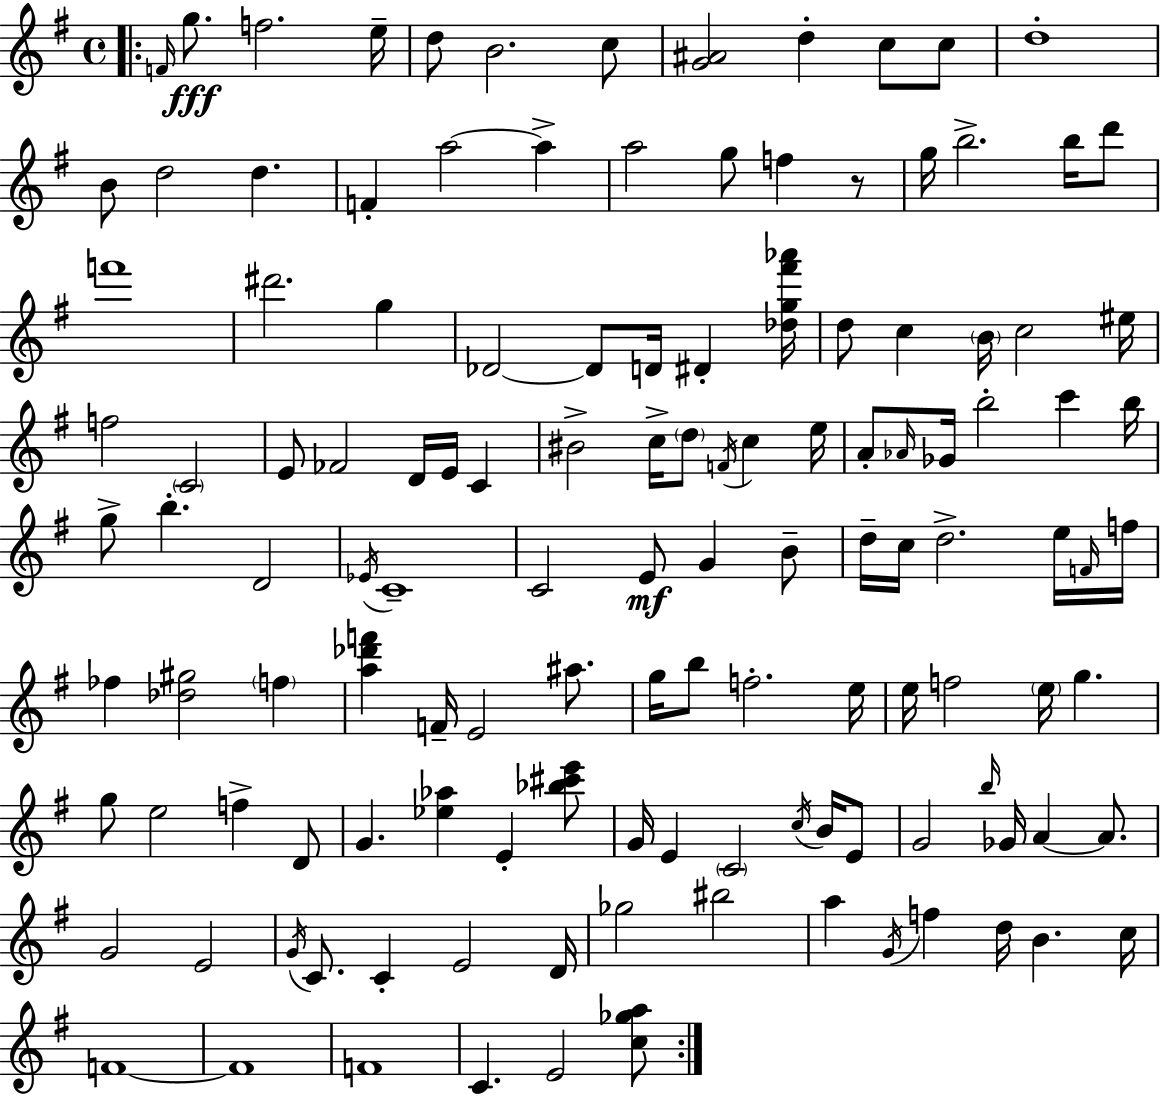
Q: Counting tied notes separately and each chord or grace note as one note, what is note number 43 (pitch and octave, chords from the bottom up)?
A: D4